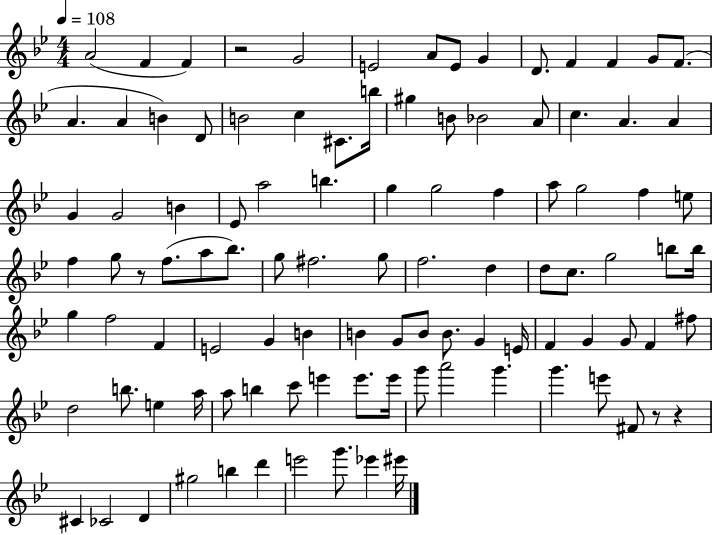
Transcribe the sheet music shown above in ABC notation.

X:1
T:
M:4/4
L:1/8
Q:1/4=108
K:Bb
(A4 F2 F2) | z4 G4 | =E4 A =E G2 | D3/2 F2 F2 G (F3/2 |
A3 A2 =B2) D | =B4 c2 ^C3/2 =b/2 | ^g2 =B _B4 A | c3 A3 A2 |
G2 G4 =B2 | E a4 =b3 | g2 g4 f2 | a g4 f2 =e |
f2 g z (f3/2 a b3/2) | g ^f6 g | f6 d2 | d c3/2 g4 =b =b/2 |
g2 f4 F2 | =E4 G2 =B2 | =B2 G =B =B3/2 G2 =E/2 | F2 G2 G F2 ^f |
d4 =b3/2 =e2 a/2 | a =b2 c' =e'2 =e'3/2 =e'/2 | g' a'4 g'3 | g'3 =e' ^F z z2 |
^C2 _C4 D2 | ^g4 =b2 d'2 | =e'4 g'3/2 _e'2 ^e'/2 |]